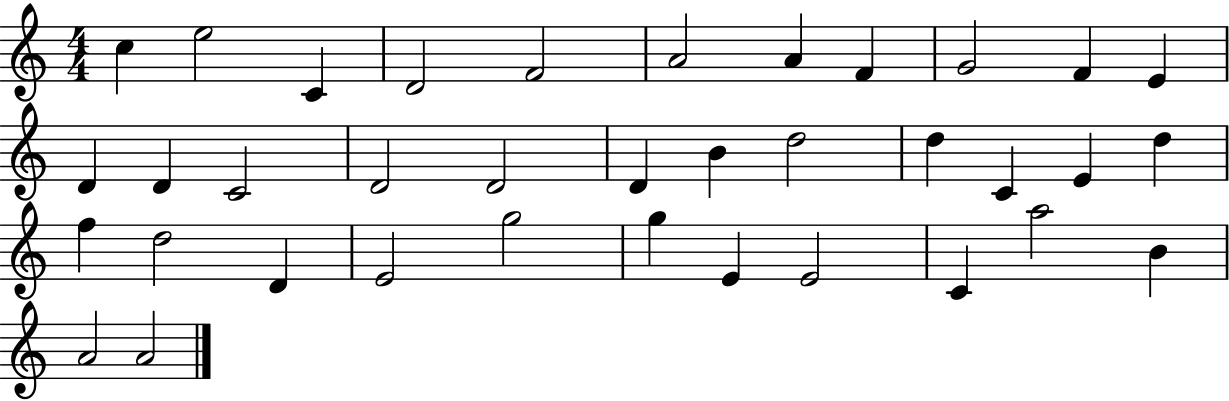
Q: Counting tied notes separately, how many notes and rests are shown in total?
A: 36